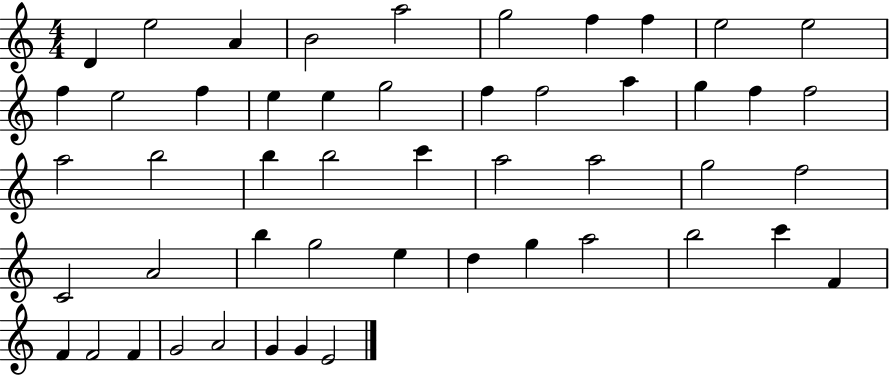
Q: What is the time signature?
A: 4/4